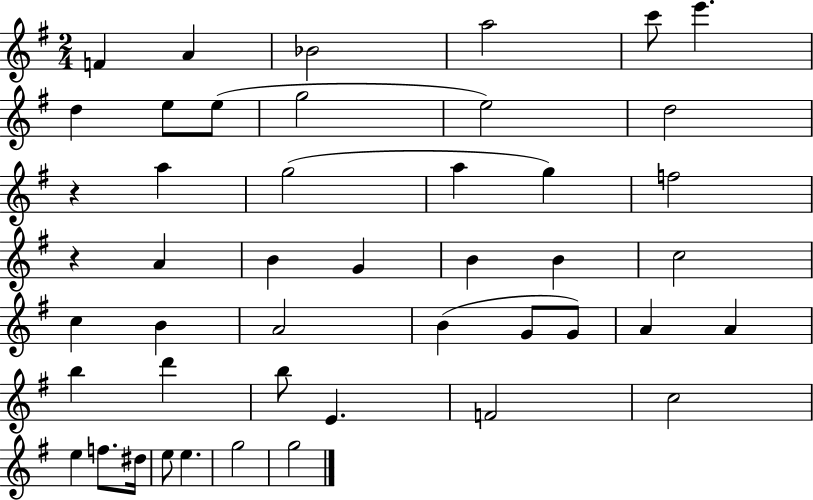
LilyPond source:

{
  \clef treble
  \numericTimeSignature
  \time 2/4
  \key g \major
  f'4 a'4 | bes'2 | a''2 | c'''8 e'''4. | \break d''4 e''8 e''8( | g''2 | e''2) | d''2 | \break r4 a''4 | g''2( | a''4 g''4) | f''2 | \break r4 a'4 | b'4 g'4 | b'4 b'4 | c''2 | \break c''4 b'4 | a'2 | b'4( g'8 g'8) | a'4 a'4 | \break b''4 d'''4 | b''8 e'4. | f'2 | c''2 | \break e''4 f''8. dis''16 | e''8 e''4. | g''2 | g''2 | \break \bar "|."
}